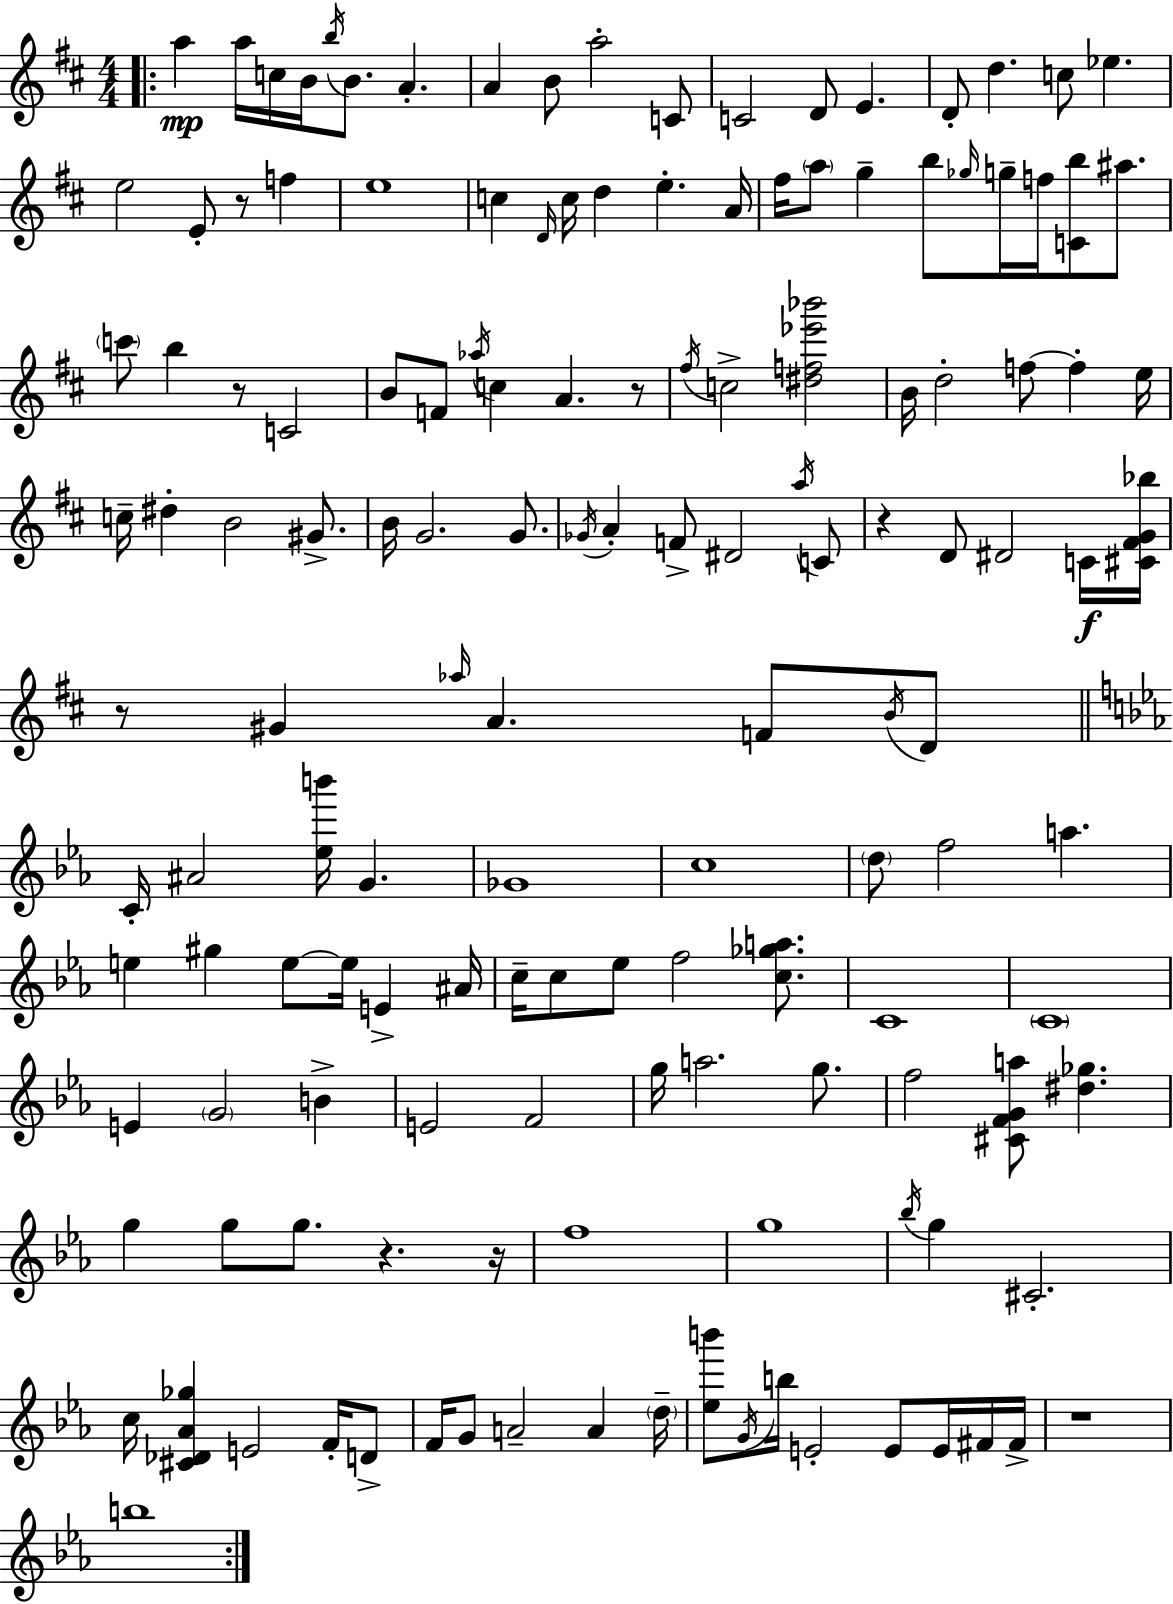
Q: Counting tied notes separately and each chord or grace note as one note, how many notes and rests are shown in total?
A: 144